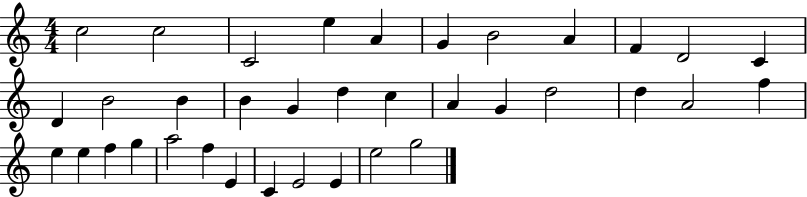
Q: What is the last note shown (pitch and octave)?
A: G5